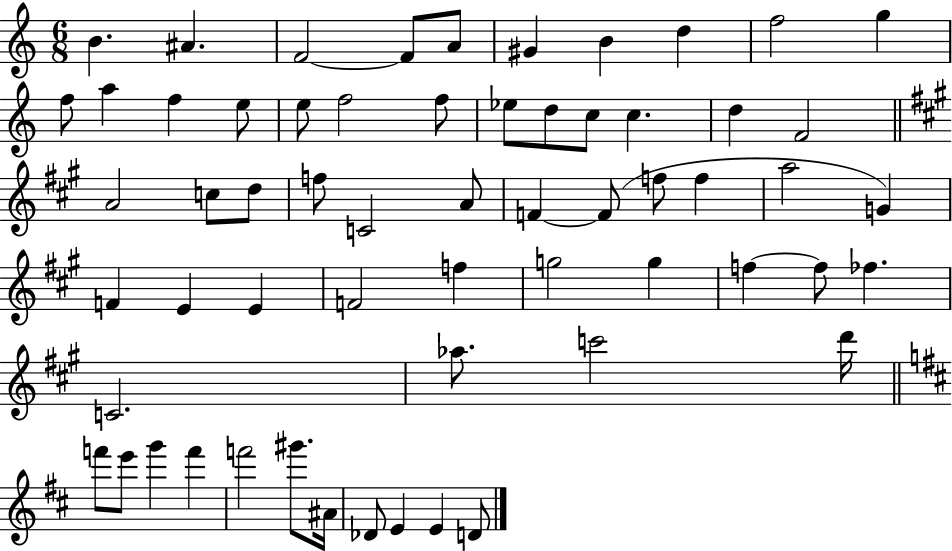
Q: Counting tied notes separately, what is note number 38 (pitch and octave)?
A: E4